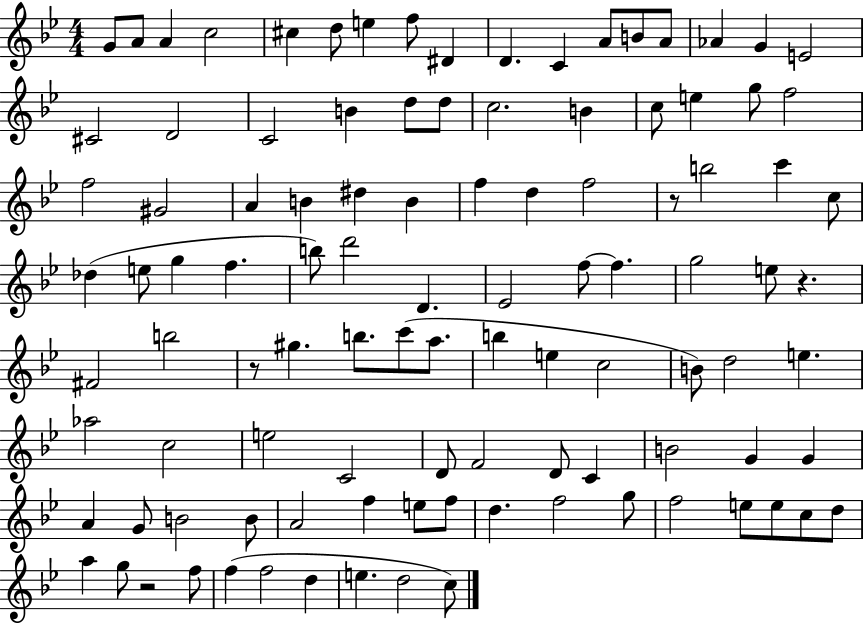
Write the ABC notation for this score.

X:1
T:
M:4/4
L:1/8
K:Bb
G A A2 c4 | ^c2 d =e2 f ^D2 | D3 C2 A =B A | _A2 G2 =E4 |
^C4 D4 | C4 =B2 d d | c6 =B2 | c =e2 g f4 |
f4 ^G4 | A2 =B2 ^d2 =B2 | f2 d2 f4 | z =b4 c'2 c |
(_d2 =e g2 f3 | =b) d'4 D3 | E4 f- f3 | g4 =e z3 |
^F4 =b4 | z ^g3 =b3/2 (c' a3/2 | =b2 =e2 c4 | =B) d4 =e3 |
_a4 c4 | =e4 C4 | D F4 D C2 | =B4 G2 G2 |
A2 G =B4 =B | A4 f2 =e f | d3 f4 g | f4 =e =e c d |
a2 g z4 f | (f2 f4 d2 | =e3 d4 c) |]